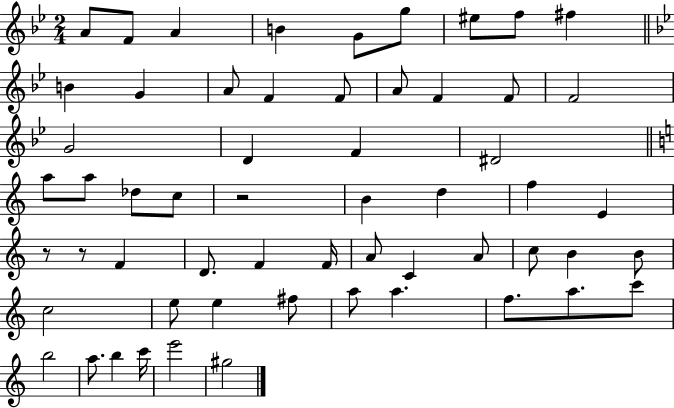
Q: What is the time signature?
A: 2/4